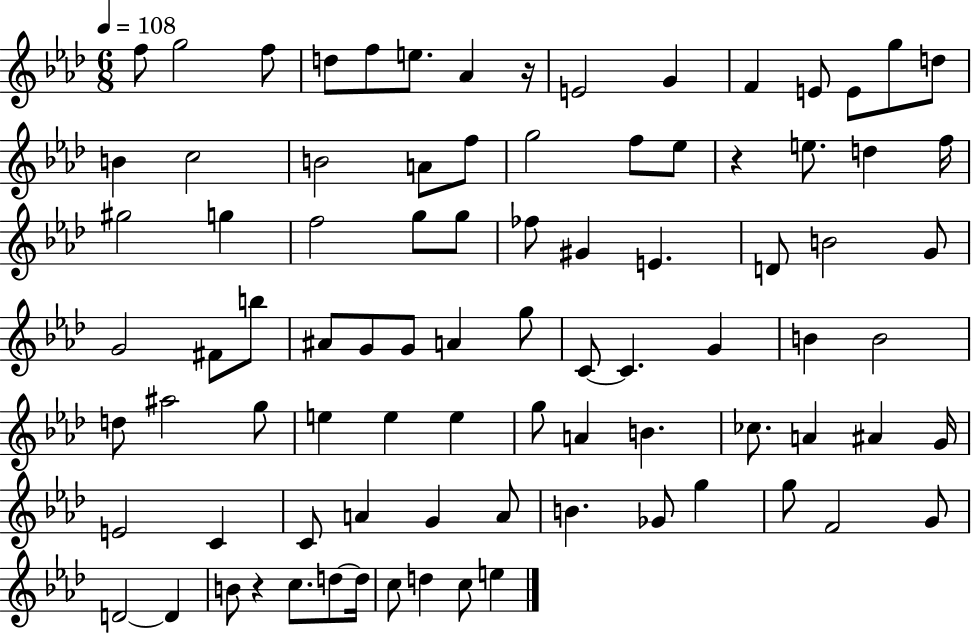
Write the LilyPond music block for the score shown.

{
  \clef treble
  \numericTimeSignature
  \time 6/8
  \key aes \major
  \tempo 4 = 108
  f''8 g''2 f''8 | d''8 f''8 e''8. aes'4 r16 | e'2 g'4 | f'4 e'8 e'8 g''8 d''8 | \break b'4 c''2 | b'2 a'8 f''8 | g''2 f''8 ees''8 | r4 e''8. d''4 f''16 | \break gis''2 g''4 | f''2 g''8 g''8 | fes''8 gis'4 e'4. | d'8 b'2 g'8 | \break g'2 fis'8 b''8 | ais'8 g'8 g'8 a'4 g''8 | c'8~ c'4. g'4 | b'4 b'2 | \break d''8 ais''2 g''8 | e''4 e''4 e''4 | g''8 a'4 b'4. | ces''8. a'4 ais'4 g'16 | \break e'2 c'4 | c'8 a'4 g'4 a'8 | b'4. ges'8 g''4 | g''8 f'2 g'8 | \break d'2~ d'4 | b'8 r4 c''8. d''8~ d''16 | c''8 d''4 c''8 e''4 | \bar "|."
}